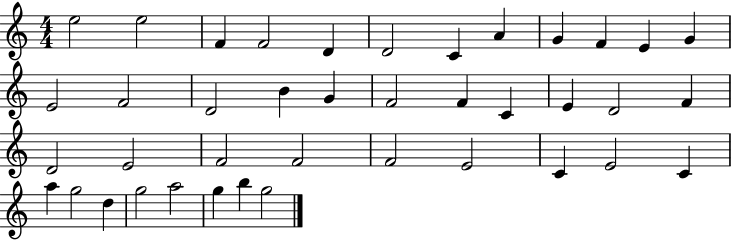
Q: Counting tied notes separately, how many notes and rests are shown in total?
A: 40